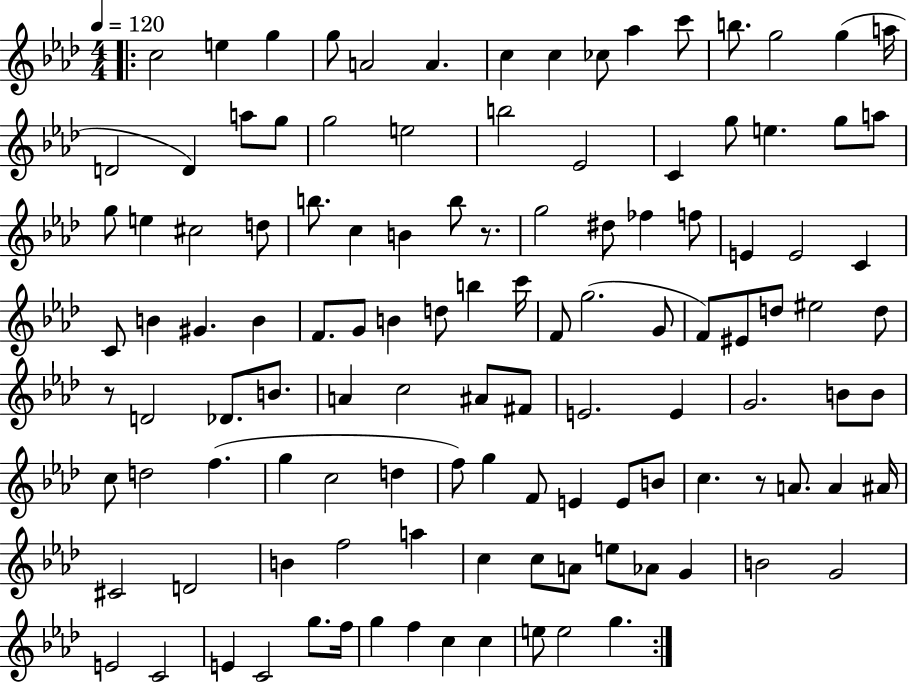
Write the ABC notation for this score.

X:1
T:
M:4/4
L:1/8
Q:1/4=120
K:Ab
|: c4 =e2 g2 | g =A4 =A3 | c2 c2 _c a2 =c' | =b3/2 g4 (g2 =a/2 |
=D4 =D2) =a g | g4 =e4 | =b4 E4 | C2 g =e3 g =a |
g =e2 ^c4 =d | =b3/2 c2 =B2 =b z3/2 | g4 ^d _f2 =f | =E2 =E4 C2 |
C =B2 ^G3 =B2 | F3/2 G =B2 =d =b2 c'/2 | F (g6 G | F) ^E =d ^e4 =d |
z =D4 _D3/2 =B3/2 | =A2 c4 ^A ^F | =E6 =E2 | G6 =B =B |
c =d4 (f3 | g2 c4 =d2 | f) g2 F =E2 =E =B | c3 z =A3/2 =A2 ^A/2 |
^C4 =D4 | =B2 f4 =a2 | c2 c =A =e _A G2 | =B4 G4 |
=E4 C4 | =E2 C4 g3/2 f/2 | g2 f2 c2 c2 | =e =e4 g3 :|